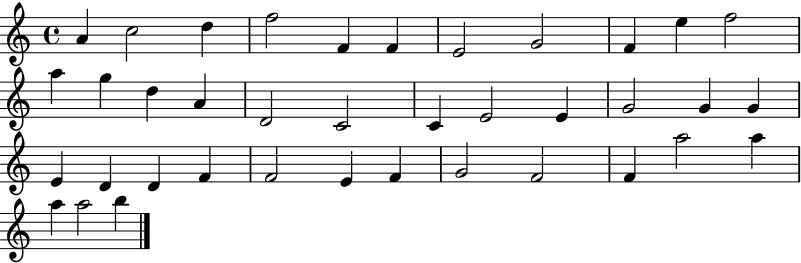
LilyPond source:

{
  \clef treble
  \time 4/4
  \defaultTimeSignature
  \key c \major
  a'4 c''2 d''4 | f''2 f'4 f'4 | e'2 g'2 | f'4 e''4 f''2 | \break a''4 g''4 d''4 a'4 | d'2 c'2 | c'4 e'2 e'4 | g'2 g'4 g'4 | \break e'4 d'4 d'4 f'4 | f'2 e'4 f'4 | g'2 f'2 | f'4 a''2 a''4 | \break a''4 a''2 b''4 | \bar "|."
}